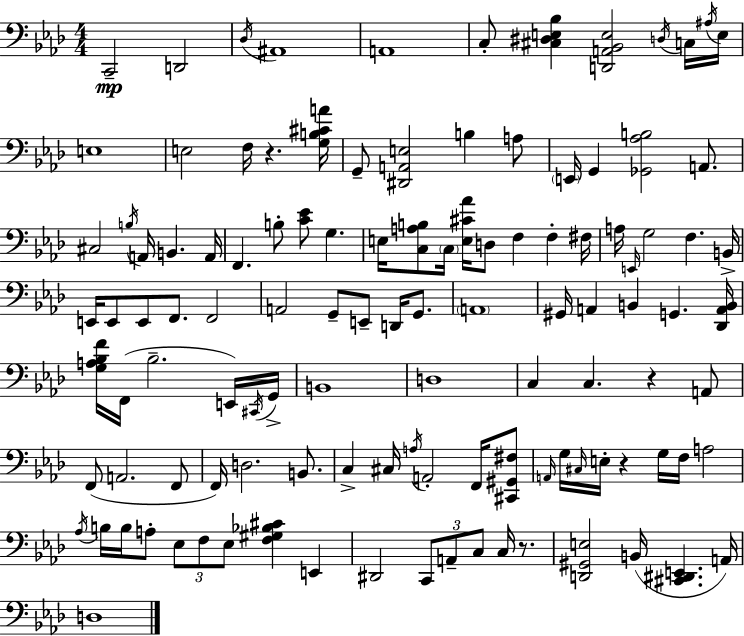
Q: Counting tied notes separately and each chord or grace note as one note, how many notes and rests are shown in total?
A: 115